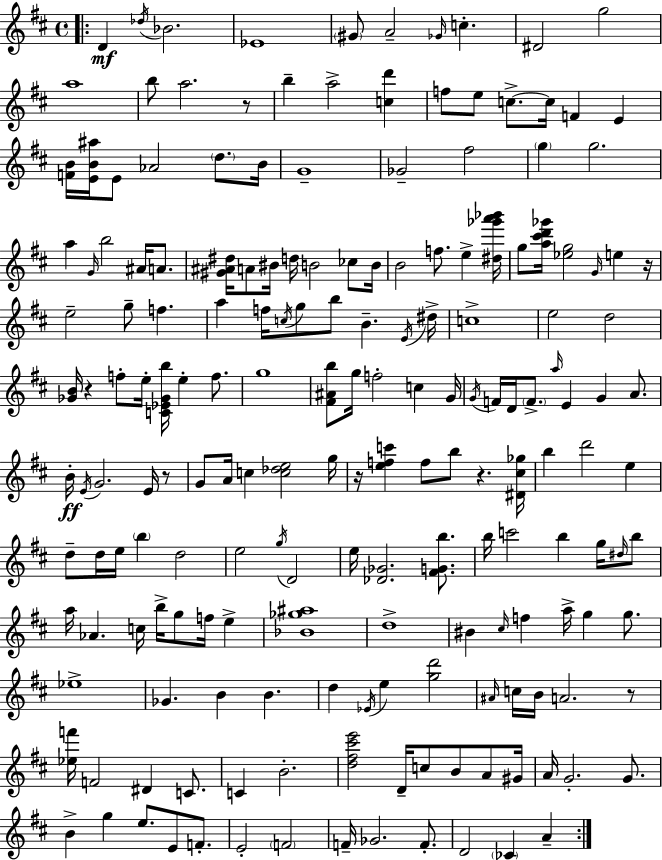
X:1
T:
M:C
L:1/8
K:D
|: !mf!D2 {/_d/2} _B6 | _E8 | ^G !tenuto!A4 {_G/2} .=c3 | ^D4 g4 |
a8 | b a6 z | !tenuto!b2 !accent!a4 [=cd']2 | =f e !accent!=c3/2- =c/2 =F2 E2 |
[=FB]/2 [EB^a]/2 E _A4 d3/2 B/2 | !tenuto!G8 | !tenuto!_G4 f4 | g2 g6 |
a2 {G/2} b4 ^A/2 =A3/2 | [^G^A^d]/2 =A ^B/2 =d/2 =B4 _c =B/2 | B4 =f3/2 !accent!e2 [^d_g'a'_b']/2 | g [ac'd'_g']/2 [_e=g]4 {=G/2} =e2 z/2 |
!tenuto!e4 !tenuto!g =f3 | a2 =f/2 {/=c/2} g b !tenuto!B3 {/E/2} !accent!^d/2 | !accent!=c8 | e4 d4 |
[_GB]/2 z2 .=f .e/2 [=C_E_Gb]/2 .=e2 =f3/2 | g8 | [F^Ab] g/2 .=f4 =c2 G/2 | {/G/2} =F/2 D/2 !accent!=F3/2 {a/2} E2 G2 A3/2 |
!ff!.B/2 {/E/2} G6 E/2 z | G A/2 =c2 [=c_de]4 g/2 | z/2 [e=f=c']2 =f b z3 [^D^c_g]/2 | b2 d'4 e2 |
!tenuto!d d/2 e/2 b2 d4 | e4 {/g/2} D4 | e/2 [_D_G]6 [F=Gb]3/2 | b/2 =c'4 b2 g/2 {^d/2} b |
a/2 _A3 =c/2 !accent!b/2 g =f/2 !accent!e2 | [_B_g^a]8 | !accent!d8 | ^B2 {c/2} =f2 !accent!a/2 g2 g3/2 |
!accent!_e8 | _G3 B2 B3 | d2 {/_E/2} =e2 [gd']4 | {^A/2} =c/2 B/2 =A6 z |
[_e=f']/2 =F4 ^D2 =C3/2 | =C2 .B6 | [dfc'e']4 !tenuto!D/2 =c B A ^G/2 | A/2 .G6 G3/2 |
!accent!B2 g2 e3/2 E .=F3/2 | .E4 =F4 | !tenuto!=F/2 _G6 .=F3/2 | D4 _C2 !tenuto!A2 :|